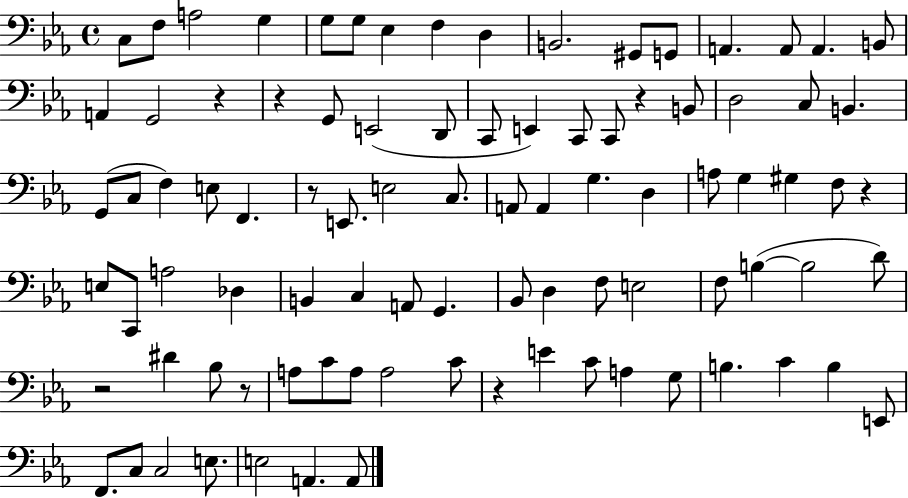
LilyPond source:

{
  \clef bass
  \time 4/4
  \defaultTimeSignature
  \key ees \major
  c8 f8 a2 g4 | g8 g8 ees4 f4 d4 | b,2. gis,8 g,8 | a,4. a,8 a,4. b,8 | \break a,4 g,2 r4 | r4 g,8 e,2( d,8 | c,8 e,4) c,8 c,8 r4 b,8 | d2 c8 b,4. | \break g,8( c8 f4) e8 f,4. | r8 e,8. e2 c8. | a,8 a,4 g4. d4 | a8 g4 gis4 f8 r4 | \break e8 c,8 a2 des4 | b,4 c4 a,8 g,4. | bes,8 d4 f8 e2 | f8 b4~( b2 d'8) | \break r2 dis'4 bes8 r8 | a8 c'8 a8 a2 c'8 | r4 e'4 c'8 a4 g8 | b4. c'4 b4 e,8 | \break f,8. c8 c2 e8. | e2 a,4. a,8 | \bar "|."
}